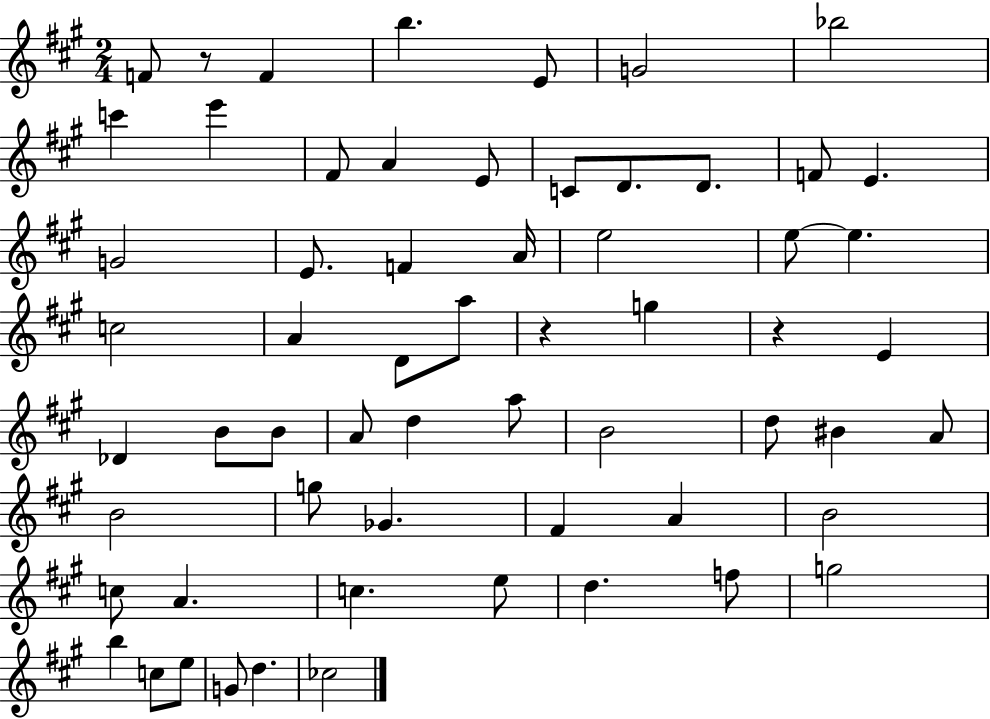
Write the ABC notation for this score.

X:1
T:
M:2/4
L:1/8
K:A
=F z =F2 | b3 E | =G4 | _b4 |
=c'2 e'2 | F A2 E | =C D3/2 D3/2 | =F E3 |
=G4 | E3/2 =F2 A/2 | e4 | e- e3 |
=c4 | A2 D a | z2 =g2 | z2 E2 |
_D2 B B | A d2 a | B4 | d ^B2 A |
B4 | =g _G3 | F2 A2 | B4 |
=c A3 | =c3 e | d3 =f | =g4 |
b2 =c e | =G d3 | _c4 |]